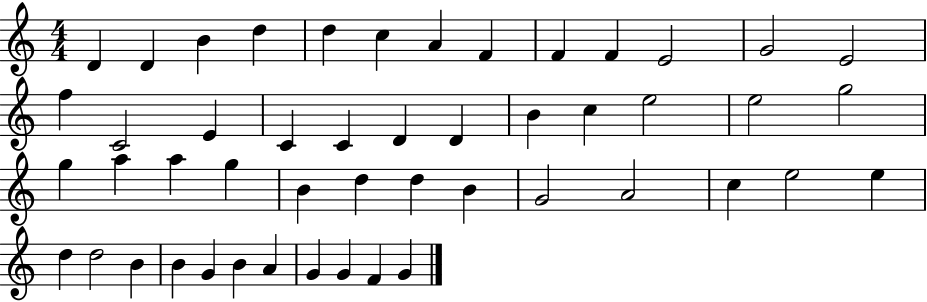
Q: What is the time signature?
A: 4/4